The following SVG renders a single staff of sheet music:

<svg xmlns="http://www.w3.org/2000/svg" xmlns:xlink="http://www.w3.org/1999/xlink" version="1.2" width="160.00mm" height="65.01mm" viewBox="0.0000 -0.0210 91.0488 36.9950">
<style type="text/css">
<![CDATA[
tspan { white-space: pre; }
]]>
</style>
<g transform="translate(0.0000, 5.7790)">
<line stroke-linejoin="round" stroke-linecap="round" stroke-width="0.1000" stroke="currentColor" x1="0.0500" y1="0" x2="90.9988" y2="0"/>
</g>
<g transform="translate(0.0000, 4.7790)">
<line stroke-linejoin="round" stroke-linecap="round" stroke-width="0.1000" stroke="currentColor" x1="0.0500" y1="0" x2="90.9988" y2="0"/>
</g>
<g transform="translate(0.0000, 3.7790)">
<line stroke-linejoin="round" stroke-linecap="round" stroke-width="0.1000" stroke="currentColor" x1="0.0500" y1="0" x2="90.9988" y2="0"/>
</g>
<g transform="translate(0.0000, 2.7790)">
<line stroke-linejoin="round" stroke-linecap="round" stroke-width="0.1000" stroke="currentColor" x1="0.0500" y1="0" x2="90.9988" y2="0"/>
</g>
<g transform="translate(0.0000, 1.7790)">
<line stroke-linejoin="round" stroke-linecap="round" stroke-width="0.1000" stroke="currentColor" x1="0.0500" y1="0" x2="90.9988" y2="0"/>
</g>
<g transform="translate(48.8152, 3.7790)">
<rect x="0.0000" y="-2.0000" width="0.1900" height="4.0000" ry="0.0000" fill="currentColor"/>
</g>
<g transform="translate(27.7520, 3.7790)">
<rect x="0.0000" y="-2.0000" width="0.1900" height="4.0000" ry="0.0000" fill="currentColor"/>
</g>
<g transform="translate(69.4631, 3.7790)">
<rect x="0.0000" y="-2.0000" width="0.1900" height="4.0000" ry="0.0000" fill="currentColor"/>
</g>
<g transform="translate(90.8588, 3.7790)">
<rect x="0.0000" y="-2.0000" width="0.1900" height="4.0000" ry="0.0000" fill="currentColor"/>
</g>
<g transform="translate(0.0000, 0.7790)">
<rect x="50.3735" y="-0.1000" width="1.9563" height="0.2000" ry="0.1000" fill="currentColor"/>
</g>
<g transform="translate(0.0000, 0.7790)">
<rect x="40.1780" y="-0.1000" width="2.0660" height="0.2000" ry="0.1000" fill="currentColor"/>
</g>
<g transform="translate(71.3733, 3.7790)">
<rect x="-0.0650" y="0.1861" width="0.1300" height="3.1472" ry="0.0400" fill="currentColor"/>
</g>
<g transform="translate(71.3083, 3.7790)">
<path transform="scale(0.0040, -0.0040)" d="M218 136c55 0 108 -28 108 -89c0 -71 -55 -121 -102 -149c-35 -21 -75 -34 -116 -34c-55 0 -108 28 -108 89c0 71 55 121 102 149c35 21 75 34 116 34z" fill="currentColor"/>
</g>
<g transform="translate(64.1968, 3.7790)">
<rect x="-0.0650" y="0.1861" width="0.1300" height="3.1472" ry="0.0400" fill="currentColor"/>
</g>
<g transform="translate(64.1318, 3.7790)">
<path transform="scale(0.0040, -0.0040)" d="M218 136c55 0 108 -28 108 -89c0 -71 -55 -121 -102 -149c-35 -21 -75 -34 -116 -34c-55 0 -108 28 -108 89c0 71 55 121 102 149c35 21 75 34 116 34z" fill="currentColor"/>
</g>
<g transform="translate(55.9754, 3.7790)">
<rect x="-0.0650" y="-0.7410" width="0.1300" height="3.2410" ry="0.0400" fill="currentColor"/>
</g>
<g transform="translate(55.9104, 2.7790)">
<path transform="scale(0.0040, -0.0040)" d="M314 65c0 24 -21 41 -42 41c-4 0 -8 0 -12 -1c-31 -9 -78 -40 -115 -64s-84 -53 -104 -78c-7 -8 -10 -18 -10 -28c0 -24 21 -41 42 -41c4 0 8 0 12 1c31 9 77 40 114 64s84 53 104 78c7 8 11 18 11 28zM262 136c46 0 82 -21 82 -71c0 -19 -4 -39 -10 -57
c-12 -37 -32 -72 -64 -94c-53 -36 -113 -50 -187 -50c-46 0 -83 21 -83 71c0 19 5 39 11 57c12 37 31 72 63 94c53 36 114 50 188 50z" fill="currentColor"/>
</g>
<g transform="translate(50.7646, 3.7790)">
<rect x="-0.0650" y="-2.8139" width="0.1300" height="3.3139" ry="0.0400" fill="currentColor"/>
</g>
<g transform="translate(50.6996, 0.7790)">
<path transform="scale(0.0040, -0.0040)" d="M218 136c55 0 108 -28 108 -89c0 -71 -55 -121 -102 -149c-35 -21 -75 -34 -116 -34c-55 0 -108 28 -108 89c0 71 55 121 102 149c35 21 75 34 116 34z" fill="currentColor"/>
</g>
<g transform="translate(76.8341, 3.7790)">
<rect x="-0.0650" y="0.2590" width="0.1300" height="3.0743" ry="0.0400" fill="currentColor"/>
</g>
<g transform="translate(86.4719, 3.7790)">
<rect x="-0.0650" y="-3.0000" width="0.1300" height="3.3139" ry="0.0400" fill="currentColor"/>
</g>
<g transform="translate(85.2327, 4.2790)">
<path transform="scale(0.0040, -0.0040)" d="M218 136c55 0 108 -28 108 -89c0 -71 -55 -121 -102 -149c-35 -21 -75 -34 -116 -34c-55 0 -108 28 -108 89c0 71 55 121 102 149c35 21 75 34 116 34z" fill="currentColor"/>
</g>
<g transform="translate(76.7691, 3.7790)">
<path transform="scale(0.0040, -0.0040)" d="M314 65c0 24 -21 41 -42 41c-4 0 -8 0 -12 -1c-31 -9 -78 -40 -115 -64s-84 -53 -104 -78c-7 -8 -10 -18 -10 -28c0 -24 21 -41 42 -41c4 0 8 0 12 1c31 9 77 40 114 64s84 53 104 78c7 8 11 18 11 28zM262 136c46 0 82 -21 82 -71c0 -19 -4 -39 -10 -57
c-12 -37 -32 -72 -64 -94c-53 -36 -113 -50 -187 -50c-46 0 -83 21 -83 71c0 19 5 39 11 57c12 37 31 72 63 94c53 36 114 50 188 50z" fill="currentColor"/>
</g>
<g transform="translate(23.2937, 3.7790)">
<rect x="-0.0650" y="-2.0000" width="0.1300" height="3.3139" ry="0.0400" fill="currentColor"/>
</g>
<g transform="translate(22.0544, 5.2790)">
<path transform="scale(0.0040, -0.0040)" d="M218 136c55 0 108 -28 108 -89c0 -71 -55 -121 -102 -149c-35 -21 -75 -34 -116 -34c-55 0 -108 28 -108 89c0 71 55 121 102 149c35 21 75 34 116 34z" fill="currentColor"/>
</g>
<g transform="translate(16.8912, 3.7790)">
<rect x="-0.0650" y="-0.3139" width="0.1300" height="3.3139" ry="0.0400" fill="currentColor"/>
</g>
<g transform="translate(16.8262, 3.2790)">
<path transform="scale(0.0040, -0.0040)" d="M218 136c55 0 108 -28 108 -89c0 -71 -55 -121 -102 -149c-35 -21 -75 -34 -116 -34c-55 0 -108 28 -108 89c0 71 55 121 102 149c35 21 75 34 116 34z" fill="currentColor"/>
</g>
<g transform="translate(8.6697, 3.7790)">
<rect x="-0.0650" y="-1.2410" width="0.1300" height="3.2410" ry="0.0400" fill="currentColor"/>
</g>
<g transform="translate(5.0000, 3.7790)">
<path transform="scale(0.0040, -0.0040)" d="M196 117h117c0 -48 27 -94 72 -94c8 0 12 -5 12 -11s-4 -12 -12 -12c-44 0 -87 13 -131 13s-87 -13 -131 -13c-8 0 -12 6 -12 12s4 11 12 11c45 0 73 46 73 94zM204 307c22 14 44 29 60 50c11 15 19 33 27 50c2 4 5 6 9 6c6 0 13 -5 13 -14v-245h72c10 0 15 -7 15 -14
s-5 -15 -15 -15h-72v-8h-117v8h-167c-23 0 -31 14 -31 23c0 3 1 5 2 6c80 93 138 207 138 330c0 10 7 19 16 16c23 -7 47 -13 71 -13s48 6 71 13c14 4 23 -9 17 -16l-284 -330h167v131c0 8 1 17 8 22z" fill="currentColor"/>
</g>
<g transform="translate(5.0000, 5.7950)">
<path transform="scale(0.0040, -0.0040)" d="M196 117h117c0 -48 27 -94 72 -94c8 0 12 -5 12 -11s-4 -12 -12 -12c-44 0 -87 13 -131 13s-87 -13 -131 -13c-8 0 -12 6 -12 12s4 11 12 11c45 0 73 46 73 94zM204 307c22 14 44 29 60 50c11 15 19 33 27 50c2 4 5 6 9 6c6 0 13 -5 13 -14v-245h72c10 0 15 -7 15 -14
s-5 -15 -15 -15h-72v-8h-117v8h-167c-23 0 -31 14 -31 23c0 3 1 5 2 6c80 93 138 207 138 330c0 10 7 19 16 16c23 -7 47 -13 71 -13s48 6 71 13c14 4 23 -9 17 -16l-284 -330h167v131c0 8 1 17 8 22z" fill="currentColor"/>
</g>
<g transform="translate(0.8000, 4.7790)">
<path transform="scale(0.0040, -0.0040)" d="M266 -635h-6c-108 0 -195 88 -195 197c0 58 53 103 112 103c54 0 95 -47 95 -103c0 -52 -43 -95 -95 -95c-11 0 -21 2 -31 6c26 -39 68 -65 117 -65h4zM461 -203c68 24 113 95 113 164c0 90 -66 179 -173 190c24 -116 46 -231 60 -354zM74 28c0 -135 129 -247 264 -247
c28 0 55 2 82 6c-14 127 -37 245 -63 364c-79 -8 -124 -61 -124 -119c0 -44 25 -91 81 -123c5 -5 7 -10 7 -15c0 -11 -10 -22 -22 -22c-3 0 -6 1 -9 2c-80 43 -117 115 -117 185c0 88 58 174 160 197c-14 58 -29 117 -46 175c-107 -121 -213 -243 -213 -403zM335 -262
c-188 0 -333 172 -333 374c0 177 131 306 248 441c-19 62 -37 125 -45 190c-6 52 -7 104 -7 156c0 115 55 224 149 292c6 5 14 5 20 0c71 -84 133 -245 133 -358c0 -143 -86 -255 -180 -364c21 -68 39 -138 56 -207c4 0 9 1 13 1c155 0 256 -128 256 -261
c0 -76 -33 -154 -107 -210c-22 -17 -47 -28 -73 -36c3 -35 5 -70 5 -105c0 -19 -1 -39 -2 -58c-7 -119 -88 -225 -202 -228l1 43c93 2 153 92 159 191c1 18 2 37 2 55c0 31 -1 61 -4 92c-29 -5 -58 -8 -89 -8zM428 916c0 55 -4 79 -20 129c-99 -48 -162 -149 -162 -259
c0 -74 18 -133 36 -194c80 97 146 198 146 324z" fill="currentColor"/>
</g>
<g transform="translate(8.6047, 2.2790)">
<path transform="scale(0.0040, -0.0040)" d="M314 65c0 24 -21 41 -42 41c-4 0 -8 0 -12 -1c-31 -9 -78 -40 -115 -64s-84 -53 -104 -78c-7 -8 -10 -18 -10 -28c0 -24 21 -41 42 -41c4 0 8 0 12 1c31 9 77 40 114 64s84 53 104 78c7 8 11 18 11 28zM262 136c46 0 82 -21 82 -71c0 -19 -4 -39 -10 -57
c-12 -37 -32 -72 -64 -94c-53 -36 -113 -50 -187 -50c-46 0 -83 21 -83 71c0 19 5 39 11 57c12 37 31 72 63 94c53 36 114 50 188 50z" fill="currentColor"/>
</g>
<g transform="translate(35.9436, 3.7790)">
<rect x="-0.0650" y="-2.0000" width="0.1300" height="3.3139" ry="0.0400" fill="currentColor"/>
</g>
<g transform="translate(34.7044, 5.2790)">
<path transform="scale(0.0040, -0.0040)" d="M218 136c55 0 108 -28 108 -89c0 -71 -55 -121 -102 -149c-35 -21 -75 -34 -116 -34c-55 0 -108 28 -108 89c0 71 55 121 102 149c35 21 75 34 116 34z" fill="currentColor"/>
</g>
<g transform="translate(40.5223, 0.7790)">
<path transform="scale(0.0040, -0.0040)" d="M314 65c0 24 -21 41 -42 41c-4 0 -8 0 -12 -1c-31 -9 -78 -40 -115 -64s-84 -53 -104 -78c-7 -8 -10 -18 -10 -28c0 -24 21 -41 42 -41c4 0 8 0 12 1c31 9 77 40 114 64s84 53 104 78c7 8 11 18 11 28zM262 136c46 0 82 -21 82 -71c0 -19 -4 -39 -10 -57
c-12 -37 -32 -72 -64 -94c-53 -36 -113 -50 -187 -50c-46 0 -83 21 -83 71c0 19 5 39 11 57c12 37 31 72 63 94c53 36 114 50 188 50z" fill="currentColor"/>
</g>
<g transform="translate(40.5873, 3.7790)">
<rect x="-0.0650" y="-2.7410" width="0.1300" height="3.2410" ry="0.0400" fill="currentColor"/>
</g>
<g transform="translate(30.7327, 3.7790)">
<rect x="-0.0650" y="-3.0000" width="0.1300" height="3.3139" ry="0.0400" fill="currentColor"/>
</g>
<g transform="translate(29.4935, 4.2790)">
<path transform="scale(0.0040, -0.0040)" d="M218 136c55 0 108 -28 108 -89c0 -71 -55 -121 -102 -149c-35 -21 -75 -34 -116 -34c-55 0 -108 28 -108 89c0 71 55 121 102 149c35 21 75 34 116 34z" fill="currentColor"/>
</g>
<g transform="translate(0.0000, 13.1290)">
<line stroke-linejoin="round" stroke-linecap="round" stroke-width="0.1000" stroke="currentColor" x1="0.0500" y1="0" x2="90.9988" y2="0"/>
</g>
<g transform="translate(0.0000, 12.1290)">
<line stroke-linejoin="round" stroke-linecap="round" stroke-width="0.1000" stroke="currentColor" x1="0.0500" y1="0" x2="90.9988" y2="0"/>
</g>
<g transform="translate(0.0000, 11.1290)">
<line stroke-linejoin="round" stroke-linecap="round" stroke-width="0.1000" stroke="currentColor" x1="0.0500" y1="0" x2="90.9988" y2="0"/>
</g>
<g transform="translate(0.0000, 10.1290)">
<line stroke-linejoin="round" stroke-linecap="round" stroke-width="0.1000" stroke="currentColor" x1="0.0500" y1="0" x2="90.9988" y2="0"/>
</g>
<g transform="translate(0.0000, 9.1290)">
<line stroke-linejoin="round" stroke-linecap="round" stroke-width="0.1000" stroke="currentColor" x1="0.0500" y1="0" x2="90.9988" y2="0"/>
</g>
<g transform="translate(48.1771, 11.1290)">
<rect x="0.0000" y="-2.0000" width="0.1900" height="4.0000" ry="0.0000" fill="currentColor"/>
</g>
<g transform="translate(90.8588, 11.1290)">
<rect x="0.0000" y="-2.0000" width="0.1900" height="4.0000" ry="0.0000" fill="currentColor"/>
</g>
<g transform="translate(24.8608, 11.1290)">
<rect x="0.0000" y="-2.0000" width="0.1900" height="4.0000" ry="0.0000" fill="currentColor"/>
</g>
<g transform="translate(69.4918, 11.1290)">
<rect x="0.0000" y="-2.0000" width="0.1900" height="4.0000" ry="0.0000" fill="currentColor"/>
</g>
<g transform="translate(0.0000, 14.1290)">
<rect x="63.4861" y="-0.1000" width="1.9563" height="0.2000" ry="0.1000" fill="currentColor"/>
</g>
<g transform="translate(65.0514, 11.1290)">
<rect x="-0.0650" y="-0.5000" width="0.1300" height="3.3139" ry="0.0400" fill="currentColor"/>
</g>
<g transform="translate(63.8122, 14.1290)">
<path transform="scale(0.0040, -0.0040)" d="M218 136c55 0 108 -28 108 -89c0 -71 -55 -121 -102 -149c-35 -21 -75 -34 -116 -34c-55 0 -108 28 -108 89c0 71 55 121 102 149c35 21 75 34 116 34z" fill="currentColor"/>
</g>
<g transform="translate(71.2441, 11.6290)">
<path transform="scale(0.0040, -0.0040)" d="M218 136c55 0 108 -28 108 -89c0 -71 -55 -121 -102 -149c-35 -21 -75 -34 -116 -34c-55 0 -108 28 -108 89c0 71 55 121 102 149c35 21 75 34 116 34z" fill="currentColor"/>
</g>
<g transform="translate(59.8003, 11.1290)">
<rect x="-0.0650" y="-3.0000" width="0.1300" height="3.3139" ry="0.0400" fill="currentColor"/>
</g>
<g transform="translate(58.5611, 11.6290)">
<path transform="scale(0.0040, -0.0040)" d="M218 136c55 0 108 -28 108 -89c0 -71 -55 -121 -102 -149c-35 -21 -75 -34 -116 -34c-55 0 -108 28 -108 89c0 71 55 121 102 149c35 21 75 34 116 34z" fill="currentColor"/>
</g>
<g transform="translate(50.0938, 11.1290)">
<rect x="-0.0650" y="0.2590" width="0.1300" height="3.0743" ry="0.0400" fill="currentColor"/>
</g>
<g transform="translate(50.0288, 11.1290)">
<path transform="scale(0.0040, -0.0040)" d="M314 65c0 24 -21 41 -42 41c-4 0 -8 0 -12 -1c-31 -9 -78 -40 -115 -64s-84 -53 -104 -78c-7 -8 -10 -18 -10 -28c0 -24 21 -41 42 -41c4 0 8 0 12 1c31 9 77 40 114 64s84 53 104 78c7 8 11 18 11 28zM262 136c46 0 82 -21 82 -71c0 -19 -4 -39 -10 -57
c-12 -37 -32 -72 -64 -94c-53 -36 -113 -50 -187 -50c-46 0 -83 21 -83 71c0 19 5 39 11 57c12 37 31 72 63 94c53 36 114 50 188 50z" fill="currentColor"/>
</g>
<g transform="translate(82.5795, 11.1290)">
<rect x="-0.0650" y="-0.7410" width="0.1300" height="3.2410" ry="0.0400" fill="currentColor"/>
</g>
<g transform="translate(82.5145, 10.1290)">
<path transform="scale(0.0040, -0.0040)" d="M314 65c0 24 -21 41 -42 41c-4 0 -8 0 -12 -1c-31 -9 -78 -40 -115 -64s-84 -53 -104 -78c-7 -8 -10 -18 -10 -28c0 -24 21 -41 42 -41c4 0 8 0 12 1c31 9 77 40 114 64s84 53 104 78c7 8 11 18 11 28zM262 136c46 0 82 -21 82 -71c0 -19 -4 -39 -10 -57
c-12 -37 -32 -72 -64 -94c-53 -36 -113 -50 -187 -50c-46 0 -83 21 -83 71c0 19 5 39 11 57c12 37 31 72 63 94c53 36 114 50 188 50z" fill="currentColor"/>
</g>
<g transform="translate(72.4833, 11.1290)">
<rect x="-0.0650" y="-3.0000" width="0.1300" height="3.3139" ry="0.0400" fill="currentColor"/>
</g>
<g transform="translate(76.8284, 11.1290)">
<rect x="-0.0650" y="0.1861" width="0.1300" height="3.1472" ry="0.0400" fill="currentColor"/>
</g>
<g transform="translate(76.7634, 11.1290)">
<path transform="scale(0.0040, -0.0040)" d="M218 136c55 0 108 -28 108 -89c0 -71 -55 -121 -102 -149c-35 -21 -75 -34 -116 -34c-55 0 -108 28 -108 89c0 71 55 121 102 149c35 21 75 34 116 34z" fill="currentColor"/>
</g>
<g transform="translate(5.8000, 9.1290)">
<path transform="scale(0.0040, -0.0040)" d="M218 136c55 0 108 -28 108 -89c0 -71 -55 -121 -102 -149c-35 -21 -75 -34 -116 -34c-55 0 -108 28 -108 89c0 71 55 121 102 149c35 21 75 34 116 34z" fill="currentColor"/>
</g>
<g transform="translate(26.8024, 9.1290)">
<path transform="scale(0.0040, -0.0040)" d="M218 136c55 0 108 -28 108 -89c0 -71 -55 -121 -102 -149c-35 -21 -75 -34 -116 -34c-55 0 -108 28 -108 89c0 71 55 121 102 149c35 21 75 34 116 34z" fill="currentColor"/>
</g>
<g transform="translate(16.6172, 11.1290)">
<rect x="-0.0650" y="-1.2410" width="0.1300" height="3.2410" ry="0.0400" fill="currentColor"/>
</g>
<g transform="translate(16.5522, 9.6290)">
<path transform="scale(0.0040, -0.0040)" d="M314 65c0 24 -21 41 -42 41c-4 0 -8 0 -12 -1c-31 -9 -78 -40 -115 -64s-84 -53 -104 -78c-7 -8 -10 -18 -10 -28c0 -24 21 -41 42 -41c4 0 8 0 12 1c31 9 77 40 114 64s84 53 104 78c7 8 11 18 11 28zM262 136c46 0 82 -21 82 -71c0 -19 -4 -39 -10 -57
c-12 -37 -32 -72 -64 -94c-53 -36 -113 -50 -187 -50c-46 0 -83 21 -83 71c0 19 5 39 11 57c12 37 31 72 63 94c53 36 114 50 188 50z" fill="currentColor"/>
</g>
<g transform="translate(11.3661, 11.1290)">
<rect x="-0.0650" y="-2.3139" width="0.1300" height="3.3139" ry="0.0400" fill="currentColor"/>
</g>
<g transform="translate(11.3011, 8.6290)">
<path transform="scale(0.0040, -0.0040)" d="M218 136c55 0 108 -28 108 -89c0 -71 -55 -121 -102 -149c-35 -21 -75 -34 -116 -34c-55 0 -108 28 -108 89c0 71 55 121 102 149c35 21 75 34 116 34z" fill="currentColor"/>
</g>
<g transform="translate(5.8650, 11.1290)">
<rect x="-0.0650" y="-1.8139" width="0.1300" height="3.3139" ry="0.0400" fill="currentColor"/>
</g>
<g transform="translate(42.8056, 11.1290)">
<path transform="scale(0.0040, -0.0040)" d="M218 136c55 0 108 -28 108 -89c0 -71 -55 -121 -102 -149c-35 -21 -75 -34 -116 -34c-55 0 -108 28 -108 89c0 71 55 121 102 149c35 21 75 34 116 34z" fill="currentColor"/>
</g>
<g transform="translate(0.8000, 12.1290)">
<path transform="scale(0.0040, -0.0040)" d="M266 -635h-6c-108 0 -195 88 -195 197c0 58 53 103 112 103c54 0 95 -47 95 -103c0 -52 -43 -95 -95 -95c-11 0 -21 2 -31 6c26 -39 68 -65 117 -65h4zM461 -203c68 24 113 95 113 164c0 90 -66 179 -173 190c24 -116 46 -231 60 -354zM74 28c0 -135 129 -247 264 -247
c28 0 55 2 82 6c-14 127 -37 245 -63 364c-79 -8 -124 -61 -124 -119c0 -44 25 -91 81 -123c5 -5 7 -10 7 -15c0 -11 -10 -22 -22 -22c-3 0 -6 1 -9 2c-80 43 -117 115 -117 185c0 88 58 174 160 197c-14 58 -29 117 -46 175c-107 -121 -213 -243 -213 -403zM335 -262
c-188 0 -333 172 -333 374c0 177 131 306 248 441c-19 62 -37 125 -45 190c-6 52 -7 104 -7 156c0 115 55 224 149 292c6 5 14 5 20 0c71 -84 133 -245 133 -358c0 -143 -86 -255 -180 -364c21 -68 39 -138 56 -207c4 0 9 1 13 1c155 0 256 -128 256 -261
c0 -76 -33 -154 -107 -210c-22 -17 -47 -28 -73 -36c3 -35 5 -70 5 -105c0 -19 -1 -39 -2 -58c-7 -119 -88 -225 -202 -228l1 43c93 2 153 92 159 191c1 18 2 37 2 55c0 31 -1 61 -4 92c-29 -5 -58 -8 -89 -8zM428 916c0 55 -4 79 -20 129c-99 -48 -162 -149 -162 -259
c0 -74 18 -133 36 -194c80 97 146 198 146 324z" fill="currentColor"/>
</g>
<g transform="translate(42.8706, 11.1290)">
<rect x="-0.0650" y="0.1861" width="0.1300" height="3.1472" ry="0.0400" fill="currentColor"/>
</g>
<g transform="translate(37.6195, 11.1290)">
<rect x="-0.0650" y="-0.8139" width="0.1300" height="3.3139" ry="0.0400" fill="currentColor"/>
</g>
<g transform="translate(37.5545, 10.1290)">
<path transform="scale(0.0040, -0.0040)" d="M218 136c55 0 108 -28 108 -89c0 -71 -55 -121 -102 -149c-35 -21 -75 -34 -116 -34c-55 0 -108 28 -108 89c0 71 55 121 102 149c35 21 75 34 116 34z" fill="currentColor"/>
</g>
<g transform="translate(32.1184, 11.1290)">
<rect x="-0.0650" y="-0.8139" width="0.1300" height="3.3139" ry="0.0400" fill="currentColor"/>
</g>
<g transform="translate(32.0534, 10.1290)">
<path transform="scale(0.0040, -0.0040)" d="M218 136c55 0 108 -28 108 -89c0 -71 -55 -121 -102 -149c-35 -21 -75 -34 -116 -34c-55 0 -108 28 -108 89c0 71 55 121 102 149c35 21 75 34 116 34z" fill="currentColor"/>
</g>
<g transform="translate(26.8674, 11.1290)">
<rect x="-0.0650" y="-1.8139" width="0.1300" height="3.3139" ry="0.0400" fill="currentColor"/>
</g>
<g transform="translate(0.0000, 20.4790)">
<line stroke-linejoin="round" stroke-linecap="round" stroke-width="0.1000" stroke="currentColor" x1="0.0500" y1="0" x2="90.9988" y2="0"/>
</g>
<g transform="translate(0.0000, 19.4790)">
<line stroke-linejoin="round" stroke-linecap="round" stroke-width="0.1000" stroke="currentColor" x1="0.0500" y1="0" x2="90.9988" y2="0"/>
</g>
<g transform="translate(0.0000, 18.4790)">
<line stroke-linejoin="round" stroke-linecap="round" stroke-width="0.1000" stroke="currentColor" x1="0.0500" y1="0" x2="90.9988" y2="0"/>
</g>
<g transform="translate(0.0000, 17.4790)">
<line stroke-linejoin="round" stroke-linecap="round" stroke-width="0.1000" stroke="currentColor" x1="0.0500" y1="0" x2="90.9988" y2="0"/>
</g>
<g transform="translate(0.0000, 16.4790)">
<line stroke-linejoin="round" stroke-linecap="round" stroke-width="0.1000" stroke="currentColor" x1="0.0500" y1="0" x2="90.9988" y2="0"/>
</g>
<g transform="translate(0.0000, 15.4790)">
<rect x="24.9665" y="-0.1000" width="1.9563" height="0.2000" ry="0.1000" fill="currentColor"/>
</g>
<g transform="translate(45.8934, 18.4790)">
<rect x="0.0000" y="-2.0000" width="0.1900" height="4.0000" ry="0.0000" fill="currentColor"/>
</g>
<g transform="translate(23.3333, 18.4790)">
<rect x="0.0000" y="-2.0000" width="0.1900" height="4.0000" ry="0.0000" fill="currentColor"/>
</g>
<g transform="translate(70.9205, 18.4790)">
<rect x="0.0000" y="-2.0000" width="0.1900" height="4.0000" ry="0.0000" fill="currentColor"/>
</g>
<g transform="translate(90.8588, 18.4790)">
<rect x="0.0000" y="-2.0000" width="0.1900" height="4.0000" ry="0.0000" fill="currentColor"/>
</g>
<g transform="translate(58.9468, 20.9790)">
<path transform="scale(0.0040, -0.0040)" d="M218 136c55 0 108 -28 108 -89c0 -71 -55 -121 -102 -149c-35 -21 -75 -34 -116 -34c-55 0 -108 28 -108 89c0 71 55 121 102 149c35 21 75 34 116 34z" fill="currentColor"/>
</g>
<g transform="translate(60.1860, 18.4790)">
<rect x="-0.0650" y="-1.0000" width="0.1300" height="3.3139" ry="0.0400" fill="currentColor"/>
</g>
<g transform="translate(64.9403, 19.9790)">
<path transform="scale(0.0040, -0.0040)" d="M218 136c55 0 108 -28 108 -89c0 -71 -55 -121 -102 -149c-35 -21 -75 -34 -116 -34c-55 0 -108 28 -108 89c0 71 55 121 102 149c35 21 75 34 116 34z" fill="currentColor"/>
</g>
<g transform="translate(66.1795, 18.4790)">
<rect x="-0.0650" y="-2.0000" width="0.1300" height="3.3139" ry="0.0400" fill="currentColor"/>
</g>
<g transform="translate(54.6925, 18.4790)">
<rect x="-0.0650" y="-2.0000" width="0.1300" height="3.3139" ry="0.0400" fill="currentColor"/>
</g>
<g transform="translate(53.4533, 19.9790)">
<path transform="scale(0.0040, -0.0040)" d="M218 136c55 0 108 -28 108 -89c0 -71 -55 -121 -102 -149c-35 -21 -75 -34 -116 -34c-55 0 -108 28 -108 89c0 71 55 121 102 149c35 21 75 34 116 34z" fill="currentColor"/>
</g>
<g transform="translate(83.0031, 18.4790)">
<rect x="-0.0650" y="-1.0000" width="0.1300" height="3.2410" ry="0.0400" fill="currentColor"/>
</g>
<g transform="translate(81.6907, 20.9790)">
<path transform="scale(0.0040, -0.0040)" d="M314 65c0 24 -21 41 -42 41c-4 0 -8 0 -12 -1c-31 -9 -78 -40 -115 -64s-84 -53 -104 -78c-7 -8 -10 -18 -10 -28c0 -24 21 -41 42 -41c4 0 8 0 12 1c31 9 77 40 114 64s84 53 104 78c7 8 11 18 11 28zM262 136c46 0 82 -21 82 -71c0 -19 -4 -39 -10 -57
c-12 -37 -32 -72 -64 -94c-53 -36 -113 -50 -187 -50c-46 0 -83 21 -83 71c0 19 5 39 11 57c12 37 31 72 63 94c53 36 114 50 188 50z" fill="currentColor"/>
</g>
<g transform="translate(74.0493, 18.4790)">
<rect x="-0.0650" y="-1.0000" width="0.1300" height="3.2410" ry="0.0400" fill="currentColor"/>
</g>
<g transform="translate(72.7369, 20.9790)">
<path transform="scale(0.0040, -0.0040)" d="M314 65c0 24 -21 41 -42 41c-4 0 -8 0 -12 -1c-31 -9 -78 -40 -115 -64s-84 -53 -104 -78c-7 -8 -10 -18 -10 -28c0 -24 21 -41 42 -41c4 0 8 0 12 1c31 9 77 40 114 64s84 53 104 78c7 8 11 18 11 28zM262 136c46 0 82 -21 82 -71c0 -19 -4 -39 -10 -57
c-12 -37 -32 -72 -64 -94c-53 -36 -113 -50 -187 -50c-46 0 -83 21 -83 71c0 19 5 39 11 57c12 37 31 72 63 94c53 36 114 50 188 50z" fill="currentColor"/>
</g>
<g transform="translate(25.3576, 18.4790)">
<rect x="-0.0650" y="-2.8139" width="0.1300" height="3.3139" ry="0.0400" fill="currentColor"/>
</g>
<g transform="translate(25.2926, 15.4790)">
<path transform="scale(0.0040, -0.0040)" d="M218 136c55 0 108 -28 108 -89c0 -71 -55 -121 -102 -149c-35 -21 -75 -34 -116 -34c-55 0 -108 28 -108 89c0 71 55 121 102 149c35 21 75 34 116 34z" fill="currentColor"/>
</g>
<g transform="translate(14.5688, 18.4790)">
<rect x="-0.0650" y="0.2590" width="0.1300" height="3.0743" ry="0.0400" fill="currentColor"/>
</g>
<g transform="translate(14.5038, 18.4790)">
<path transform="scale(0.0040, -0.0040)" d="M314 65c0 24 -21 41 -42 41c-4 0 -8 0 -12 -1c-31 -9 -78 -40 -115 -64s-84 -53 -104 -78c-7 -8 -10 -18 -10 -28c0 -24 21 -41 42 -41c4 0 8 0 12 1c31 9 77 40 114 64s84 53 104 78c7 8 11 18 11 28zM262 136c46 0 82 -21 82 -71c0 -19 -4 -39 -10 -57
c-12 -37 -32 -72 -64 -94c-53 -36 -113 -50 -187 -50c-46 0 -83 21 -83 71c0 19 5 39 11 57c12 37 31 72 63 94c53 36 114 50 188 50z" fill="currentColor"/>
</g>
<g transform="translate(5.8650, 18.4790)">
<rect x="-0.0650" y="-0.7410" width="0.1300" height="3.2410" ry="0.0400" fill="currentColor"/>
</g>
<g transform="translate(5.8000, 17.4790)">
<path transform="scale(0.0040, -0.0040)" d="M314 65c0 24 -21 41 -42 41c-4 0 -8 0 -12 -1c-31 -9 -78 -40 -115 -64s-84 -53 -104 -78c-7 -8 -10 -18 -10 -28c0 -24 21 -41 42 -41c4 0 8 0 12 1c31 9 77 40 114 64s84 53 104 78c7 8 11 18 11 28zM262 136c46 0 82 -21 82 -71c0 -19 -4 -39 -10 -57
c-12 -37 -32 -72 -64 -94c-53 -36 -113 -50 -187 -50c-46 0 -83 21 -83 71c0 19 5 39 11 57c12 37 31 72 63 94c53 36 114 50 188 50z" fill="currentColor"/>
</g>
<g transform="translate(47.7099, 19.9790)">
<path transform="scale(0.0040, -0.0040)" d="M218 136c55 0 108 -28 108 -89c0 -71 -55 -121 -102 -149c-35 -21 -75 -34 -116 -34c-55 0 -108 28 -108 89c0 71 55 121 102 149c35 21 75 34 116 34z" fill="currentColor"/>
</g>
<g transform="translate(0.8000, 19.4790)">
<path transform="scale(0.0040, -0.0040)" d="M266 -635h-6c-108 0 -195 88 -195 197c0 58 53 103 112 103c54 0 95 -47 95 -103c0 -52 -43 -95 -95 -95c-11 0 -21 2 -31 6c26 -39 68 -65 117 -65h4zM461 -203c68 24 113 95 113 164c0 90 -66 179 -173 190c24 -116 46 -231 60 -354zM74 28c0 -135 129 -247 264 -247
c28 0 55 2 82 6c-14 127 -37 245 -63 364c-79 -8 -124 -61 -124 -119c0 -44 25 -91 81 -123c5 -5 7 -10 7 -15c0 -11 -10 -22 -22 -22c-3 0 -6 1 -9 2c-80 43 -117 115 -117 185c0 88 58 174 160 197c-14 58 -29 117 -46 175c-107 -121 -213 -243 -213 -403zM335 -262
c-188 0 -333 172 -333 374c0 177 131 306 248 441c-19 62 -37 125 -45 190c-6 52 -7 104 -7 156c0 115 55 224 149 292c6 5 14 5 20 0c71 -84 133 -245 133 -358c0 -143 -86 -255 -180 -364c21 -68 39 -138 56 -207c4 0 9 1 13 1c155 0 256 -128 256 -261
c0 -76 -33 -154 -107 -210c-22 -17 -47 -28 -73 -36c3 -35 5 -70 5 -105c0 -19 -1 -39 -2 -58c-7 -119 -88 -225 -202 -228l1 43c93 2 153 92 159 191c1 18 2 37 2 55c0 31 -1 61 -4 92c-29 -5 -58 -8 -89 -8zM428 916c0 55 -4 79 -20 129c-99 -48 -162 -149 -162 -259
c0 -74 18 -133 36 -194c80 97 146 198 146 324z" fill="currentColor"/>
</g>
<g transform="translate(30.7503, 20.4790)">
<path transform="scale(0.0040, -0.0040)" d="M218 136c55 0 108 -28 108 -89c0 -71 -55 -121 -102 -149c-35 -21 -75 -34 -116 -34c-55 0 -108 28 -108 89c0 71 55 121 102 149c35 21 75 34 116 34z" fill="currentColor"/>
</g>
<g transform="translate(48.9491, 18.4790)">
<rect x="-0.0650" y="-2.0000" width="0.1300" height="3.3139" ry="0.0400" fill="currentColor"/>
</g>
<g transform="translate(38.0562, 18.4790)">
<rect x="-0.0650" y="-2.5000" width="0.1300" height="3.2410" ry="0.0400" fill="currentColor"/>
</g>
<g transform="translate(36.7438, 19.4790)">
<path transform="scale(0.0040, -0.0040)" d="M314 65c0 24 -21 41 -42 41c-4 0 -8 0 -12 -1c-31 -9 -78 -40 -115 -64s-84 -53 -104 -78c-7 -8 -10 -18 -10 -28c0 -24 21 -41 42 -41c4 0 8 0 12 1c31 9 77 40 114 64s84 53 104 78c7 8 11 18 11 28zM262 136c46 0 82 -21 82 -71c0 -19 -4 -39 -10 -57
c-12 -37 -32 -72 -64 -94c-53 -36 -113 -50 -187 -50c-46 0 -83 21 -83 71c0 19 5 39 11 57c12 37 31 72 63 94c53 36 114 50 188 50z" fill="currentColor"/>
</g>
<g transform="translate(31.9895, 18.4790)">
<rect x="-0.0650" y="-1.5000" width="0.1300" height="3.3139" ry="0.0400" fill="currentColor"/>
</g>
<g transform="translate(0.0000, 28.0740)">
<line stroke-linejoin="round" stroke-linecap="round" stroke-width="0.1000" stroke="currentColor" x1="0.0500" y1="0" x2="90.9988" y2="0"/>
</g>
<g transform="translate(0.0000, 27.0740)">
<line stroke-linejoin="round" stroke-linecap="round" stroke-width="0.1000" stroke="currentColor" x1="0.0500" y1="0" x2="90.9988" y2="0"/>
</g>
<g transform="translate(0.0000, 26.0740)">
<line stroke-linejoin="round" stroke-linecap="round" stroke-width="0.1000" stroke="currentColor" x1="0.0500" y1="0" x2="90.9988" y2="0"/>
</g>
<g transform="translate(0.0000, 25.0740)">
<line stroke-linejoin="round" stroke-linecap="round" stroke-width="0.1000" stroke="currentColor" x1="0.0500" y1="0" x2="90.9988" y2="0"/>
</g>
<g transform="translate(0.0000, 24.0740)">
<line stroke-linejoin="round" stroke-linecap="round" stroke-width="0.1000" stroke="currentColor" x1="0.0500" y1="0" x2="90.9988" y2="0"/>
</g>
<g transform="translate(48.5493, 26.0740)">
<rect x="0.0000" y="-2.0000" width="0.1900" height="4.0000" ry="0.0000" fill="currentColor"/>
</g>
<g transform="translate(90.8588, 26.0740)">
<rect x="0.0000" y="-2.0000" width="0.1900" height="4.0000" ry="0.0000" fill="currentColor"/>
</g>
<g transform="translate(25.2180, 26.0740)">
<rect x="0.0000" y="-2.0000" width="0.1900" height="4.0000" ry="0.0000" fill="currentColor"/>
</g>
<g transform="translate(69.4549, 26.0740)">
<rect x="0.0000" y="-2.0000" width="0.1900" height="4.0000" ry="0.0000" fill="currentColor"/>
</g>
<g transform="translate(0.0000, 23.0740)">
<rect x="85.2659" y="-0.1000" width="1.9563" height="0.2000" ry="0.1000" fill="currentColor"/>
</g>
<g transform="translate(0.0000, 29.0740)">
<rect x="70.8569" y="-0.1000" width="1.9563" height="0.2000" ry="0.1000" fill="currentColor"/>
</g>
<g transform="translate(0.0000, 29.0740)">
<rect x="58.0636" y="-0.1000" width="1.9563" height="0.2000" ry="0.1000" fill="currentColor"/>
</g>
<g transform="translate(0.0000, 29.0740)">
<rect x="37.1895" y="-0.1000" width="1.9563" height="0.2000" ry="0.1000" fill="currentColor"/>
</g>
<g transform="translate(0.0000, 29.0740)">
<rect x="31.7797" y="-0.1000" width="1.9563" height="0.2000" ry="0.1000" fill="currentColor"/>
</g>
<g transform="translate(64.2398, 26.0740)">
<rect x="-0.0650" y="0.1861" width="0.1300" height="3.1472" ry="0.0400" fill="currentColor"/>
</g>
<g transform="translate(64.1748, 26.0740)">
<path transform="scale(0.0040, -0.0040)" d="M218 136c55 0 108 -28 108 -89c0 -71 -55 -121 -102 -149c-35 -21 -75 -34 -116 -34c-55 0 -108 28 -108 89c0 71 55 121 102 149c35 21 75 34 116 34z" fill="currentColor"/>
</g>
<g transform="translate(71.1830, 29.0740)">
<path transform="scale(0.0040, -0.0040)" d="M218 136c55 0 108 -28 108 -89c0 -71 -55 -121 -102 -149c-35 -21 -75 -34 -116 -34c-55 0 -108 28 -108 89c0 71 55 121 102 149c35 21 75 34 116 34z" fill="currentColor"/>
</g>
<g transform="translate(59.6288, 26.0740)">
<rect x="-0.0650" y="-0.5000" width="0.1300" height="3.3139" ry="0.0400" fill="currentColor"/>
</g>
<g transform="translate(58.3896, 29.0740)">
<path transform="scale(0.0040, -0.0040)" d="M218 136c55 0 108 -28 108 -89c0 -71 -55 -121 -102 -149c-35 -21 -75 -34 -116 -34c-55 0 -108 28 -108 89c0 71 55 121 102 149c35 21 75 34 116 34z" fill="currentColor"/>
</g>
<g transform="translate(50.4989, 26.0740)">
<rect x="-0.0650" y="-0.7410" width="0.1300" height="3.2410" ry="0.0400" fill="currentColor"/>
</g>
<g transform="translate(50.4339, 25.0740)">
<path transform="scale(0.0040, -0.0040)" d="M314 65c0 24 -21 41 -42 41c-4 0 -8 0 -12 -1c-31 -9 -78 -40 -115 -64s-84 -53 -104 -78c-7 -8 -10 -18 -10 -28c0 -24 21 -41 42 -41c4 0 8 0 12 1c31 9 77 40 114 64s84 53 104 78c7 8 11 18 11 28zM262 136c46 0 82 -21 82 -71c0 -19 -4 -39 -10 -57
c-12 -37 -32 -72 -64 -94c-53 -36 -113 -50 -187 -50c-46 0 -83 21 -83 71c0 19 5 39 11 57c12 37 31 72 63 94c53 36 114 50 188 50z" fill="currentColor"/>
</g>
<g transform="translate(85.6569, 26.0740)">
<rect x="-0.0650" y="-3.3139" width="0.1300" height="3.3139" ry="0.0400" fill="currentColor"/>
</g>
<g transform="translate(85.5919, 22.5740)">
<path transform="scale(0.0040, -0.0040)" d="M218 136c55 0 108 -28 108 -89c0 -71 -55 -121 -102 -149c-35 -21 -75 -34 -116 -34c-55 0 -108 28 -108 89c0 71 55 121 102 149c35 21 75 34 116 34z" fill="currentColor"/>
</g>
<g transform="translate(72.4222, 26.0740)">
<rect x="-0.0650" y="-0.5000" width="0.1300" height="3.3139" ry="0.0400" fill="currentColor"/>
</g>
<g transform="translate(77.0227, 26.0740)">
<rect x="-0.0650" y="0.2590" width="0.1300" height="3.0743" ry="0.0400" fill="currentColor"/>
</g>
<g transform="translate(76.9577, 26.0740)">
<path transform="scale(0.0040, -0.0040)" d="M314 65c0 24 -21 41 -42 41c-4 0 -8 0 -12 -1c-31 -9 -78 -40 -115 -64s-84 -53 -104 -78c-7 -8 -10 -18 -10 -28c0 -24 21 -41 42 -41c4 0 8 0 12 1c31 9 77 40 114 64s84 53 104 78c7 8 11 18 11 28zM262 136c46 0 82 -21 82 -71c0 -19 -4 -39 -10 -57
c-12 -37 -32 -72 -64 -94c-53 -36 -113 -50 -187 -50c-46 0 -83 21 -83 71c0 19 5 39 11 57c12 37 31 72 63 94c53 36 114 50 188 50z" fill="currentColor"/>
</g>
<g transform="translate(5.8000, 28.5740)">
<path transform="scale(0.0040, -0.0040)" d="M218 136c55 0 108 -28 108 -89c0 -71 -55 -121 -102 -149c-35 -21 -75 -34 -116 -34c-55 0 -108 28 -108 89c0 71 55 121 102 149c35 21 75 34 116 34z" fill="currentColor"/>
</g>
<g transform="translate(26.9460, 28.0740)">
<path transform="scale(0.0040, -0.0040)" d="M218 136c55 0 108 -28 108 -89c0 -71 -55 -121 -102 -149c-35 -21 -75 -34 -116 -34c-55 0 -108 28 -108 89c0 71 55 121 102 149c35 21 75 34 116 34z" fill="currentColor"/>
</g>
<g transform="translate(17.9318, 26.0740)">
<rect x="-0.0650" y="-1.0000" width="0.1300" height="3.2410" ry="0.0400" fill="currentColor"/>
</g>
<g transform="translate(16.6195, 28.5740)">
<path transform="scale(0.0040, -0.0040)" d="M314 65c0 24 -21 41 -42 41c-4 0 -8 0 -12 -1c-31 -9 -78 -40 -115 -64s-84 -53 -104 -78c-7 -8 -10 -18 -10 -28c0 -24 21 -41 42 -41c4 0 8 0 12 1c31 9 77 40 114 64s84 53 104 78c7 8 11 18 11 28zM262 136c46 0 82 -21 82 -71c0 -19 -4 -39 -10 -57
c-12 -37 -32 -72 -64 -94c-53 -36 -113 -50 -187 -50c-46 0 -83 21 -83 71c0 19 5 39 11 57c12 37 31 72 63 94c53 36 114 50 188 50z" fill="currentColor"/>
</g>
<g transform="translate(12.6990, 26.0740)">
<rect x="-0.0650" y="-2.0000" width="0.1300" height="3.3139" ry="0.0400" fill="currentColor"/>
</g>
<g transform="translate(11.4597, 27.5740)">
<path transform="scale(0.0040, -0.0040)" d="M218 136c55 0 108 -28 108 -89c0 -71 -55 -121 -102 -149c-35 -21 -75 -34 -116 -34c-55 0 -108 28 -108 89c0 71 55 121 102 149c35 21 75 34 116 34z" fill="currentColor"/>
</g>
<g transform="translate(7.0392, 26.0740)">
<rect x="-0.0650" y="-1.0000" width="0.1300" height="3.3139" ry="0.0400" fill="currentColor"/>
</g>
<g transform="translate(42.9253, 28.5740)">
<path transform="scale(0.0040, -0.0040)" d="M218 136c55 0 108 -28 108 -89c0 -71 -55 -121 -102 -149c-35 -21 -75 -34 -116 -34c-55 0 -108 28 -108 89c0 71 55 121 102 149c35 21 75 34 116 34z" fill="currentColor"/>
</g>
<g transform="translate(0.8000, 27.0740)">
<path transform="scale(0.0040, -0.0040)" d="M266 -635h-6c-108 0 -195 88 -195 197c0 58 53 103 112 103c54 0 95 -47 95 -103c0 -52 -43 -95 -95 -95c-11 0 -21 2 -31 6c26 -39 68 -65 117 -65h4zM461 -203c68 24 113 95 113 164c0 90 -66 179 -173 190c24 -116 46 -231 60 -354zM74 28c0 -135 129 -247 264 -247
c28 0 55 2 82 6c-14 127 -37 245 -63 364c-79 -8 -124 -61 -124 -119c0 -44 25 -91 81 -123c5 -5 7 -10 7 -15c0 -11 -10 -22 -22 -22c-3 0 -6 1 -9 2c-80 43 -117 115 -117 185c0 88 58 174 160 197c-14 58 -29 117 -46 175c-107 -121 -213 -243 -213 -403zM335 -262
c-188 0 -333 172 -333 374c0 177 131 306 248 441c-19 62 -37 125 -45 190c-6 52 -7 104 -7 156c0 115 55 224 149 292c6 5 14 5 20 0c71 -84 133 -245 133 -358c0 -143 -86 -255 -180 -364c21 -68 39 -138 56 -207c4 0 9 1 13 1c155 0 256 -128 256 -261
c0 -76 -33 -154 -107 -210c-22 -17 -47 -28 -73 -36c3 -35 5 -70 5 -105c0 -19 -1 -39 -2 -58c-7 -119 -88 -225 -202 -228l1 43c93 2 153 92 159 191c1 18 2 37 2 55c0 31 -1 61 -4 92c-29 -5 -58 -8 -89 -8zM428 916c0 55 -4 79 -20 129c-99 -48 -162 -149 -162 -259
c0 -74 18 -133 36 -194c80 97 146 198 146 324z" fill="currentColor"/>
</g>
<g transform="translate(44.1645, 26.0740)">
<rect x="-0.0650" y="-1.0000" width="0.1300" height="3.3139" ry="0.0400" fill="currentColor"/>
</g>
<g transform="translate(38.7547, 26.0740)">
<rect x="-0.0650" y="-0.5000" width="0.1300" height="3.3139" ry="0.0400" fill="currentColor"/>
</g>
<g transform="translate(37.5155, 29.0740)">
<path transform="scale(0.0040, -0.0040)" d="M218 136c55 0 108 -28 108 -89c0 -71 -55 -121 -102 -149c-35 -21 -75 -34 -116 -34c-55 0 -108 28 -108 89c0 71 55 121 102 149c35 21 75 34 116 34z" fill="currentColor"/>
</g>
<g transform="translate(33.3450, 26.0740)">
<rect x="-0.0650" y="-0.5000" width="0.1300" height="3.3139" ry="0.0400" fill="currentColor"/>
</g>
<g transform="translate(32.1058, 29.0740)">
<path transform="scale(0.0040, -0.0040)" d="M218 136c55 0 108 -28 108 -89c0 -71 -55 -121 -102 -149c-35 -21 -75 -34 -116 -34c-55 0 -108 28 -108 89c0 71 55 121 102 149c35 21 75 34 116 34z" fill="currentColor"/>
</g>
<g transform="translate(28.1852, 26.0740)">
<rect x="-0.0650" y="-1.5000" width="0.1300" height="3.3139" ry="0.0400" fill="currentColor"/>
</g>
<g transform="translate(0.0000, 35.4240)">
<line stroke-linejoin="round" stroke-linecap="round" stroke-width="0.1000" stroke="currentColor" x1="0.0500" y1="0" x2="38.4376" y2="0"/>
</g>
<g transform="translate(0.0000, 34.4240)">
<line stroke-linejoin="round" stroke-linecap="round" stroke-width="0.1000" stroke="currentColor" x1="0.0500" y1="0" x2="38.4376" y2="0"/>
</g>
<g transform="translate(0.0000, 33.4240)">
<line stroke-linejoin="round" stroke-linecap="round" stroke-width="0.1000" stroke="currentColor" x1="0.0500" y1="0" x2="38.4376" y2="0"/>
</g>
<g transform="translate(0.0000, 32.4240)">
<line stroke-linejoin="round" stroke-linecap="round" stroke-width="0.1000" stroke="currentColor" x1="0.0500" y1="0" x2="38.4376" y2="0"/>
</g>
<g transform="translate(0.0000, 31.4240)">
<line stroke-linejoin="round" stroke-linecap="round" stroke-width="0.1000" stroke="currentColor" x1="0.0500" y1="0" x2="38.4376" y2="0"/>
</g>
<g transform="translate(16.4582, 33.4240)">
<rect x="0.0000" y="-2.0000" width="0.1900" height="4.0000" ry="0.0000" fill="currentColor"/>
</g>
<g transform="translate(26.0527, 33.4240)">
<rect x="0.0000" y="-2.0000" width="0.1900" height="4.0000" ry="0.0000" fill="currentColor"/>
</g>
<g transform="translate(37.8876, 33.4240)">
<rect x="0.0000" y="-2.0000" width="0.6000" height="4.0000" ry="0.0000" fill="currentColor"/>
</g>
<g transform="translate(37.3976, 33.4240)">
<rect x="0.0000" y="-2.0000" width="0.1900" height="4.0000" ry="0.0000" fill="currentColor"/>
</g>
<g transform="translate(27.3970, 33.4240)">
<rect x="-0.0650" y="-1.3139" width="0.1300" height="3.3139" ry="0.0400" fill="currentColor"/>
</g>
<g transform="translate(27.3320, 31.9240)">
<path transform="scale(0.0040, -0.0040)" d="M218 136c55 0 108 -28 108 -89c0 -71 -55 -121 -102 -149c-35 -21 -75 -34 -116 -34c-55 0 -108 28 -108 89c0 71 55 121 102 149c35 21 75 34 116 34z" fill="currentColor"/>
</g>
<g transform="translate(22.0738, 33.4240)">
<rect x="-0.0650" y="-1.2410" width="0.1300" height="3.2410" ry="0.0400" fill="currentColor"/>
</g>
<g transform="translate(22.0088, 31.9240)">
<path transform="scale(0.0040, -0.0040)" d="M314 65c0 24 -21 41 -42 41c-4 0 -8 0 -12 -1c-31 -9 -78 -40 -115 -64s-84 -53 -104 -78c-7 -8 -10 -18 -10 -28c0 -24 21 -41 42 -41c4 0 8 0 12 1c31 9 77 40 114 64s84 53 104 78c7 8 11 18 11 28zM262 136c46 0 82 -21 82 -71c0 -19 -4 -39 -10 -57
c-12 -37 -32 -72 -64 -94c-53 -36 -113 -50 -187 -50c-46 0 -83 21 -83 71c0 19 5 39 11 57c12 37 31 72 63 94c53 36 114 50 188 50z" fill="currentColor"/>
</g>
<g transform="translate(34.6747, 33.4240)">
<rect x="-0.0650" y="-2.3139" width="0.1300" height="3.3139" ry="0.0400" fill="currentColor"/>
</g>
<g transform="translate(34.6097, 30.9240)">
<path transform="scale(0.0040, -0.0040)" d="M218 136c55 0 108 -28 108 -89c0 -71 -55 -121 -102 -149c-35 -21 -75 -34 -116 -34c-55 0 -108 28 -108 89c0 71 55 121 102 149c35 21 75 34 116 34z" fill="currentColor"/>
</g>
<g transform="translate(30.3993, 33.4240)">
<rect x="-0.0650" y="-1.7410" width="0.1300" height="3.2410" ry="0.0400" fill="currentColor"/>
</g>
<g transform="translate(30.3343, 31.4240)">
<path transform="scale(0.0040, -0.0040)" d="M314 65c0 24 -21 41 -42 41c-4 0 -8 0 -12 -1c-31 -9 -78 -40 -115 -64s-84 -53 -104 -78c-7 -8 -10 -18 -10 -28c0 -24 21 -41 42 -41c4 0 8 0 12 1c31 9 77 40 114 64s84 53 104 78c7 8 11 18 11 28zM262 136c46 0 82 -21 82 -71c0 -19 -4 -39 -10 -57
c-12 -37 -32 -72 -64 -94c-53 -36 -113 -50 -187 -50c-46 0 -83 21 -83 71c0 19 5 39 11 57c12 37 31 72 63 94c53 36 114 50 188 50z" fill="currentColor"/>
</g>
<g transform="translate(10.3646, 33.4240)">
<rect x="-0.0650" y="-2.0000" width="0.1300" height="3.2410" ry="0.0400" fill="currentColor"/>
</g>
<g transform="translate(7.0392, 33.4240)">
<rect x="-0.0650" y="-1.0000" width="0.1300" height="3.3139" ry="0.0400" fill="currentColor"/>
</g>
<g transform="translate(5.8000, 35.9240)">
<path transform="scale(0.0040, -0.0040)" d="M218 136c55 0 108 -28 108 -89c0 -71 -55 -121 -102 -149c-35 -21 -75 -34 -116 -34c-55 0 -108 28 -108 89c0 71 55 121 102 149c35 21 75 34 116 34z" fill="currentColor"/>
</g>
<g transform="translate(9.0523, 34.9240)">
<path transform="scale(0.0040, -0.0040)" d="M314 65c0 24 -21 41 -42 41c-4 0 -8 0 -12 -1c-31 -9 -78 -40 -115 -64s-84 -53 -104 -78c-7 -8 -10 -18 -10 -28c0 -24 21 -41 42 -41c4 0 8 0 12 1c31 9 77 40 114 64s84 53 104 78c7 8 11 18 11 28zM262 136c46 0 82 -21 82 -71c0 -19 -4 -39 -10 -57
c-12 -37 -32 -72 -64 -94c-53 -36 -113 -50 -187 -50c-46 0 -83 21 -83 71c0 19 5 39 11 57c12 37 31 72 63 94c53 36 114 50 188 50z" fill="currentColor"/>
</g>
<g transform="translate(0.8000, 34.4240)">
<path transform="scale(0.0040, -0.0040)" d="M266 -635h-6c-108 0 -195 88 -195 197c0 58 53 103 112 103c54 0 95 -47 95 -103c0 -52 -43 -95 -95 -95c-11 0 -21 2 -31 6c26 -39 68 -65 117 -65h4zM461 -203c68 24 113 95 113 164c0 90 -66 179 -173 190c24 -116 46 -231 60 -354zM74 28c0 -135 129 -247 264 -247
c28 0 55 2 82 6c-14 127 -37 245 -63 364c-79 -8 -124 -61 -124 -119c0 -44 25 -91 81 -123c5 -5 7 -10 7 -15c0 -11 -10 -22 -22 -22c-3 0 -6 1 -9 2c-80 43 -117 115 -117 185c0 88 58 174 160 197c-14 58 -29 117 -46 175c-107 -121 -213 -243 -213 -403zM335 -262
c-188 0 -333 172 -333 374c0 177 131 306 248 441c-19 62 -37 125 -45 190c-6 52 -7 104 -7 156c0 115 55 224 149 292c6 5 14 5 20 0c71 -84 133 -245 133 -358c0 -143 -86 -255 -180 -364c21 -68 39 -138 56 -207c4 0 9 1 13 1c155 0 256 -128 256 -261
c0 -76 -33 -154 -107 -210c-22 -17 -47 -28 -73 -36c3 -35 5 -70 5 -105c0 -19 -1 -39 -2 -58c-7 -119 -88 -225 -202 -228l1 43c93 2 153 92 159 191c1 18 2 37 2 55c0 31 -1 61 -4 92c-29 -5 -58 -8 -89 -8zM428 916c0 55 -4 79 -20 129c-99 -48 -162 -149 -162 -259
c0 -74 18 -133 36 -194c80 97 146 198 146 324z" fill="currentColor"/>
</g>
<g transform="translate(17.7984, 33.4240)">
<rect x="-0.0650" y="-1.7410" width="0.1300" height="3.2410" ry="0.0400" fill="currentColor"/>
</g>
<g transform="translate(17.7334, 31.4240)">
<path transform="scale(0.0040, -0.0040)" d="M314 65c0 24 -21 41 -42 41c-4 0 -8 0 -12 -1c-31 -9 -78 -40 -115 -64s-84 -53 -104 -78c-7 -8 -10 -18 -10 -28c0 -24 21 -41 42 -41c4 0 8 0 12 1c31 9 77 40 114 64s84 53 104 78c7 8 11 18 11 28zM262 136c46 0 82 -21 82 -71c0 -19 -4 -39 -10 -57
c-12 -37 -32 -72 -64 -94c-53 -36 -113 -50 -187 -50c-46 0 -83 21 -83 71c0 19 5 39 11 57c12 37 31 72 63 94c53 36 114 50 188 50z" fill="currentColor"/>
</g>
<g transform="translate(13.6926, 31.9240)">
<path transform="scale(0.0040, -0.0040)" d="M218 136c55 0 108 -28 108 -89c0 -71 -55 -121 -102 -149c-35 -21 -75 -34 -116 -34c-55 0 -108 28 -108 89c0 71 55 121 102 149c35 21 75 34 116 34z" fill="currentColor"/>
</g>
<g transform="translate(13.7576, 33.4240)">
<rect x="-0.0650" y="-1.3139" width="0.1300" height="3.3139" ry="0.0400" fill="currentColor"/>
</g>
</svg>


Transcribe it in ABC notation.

X:1
T:
M:4/4
L:1/8
K:C
e4 c2 F2 | A2 F2 a4 | a2 d4 B2 | B2 B4 A2 |
f2 g2 e4 | f2 d2 d2 B2 | B4 A2 C2 | A2 B2 d4 |
d4 B4 | a2 E2 G4 | F2 F2 D2 F2 | D4 D4 |
D2 F2 D4 | E2 C2 C2 D2 | d4 C2 B2 | C2 B4 b2 |
D2 F4 e2 | f4 e4 | e2 f4 g2 |]